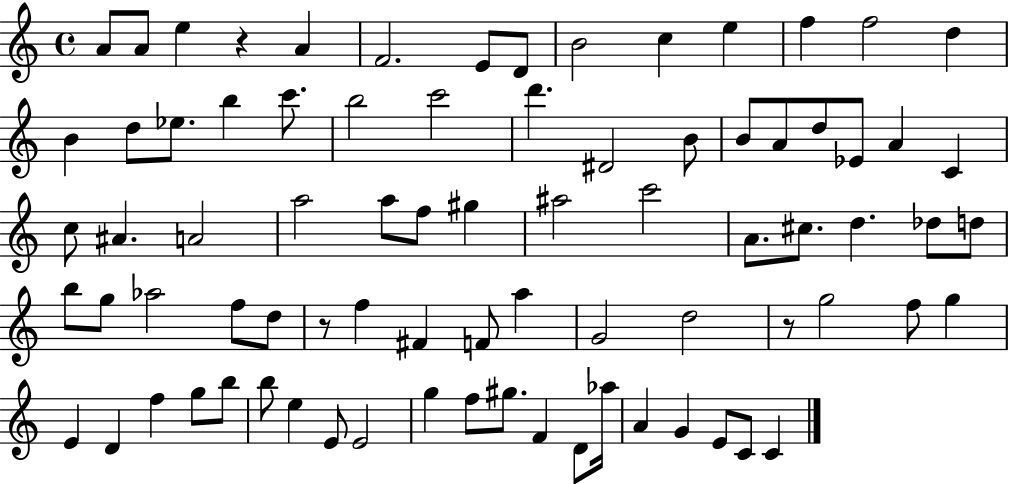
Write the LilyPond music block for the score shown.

{
  \clef treble
  \time 4/4
  \defaultTimeSignature
  \key c \major
  a'8 a'8 e''4 r4 a'4 | f'2. e'8 d'8 | b'2 c''4 e''4 | f''4 f''2 d''4 | \break b'4 d''8 ees''8. b''4 c'''8. | b''2 c'''2 | d'''4. dis'2 b'8 | b'8 a'8 d''8 ees'8 a'4 c'4 | \break c''8 ais'4. a'2 | a''2 a''8 f''8 gis''4 | ais''2 c'''2 | a'8. cis''8. d''4. des''8 d''8 | \break b''8 g''8 aes''2 f''8 d''8 | r8 f''4 fis'4 f'8 a''4 | g'2 d''2 | r8 g''2 f''8 g''4 | \break e'4 d'4 f''4 g''8 b''8 | b''8 e''4 e'8 e'2 | g''4 f''8 gis''8. f'4 d'8 aes''16 | a'4 g'4 e'8 c'8 c'4 | \break \bar "|."
}